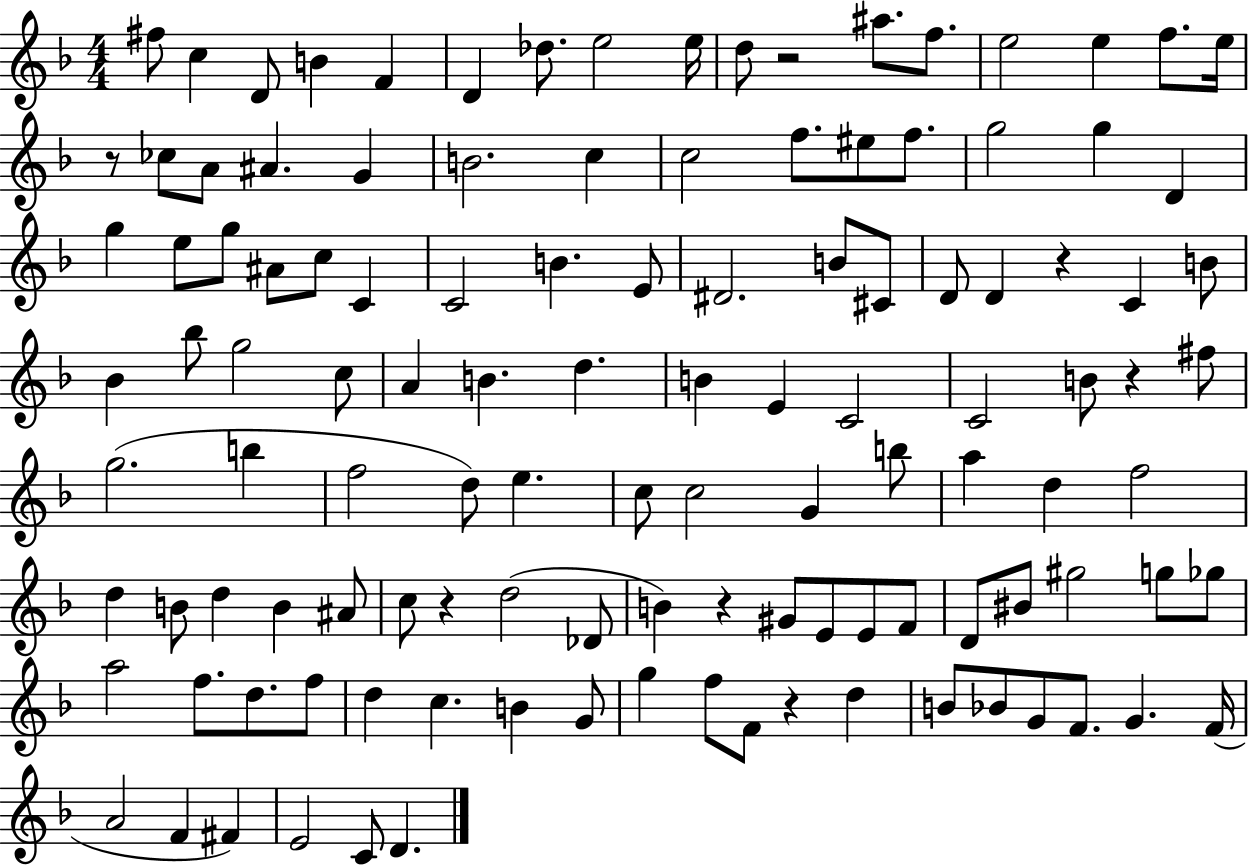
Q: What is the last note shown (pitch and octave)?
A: D4